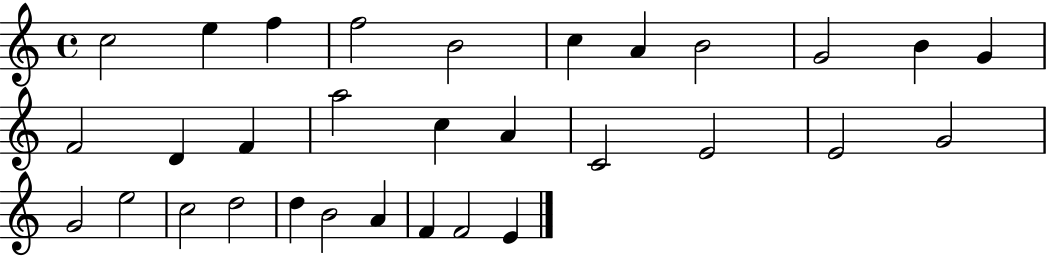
X:1
T:
M:C
L:1/8
K:C
c4 e2 f2 | f4 B4 | c2 A2 B4 | G4 B2 G2 |
F4 D2 F2 | a4 c2 A2 | C4 E4 | E4 G4 |
G4 e4 | c4 d4 | d2 B4 A2 | F2 F4 E2 |]